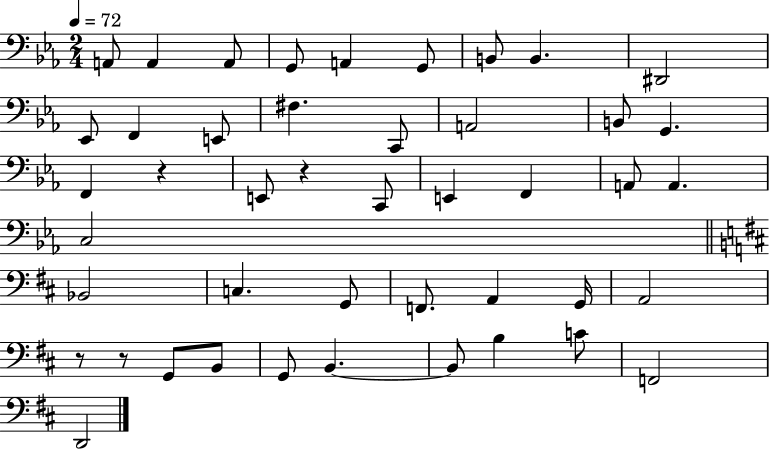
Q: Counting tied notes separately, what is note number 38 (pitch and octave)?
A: B3